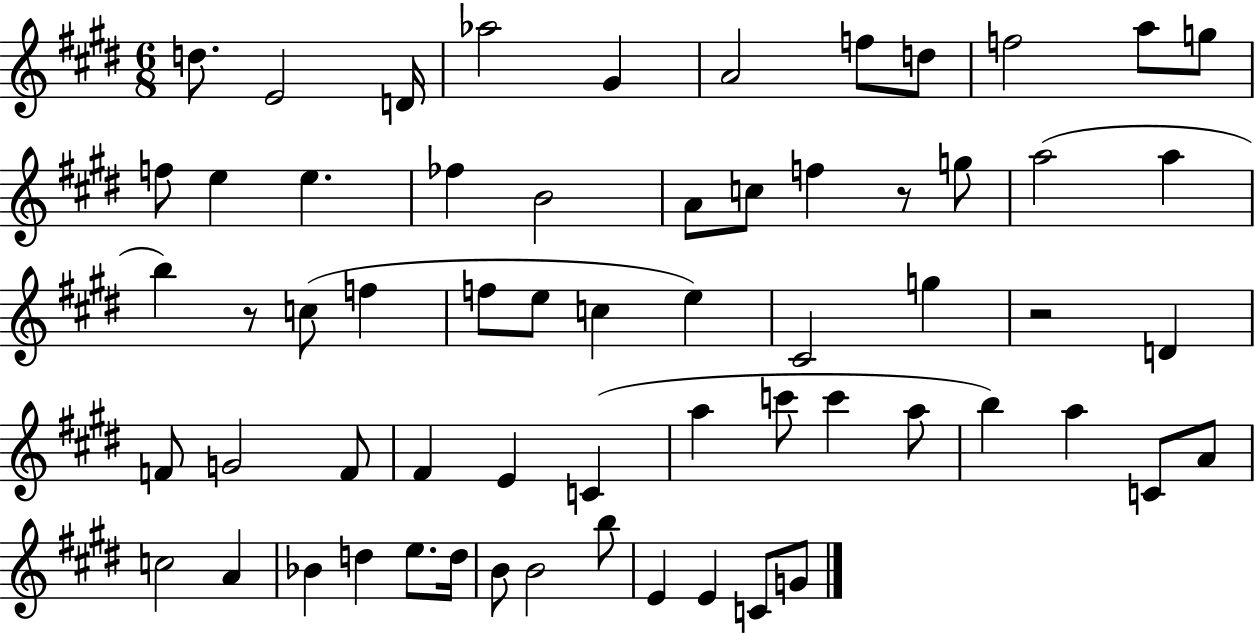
X:1
T:
M:6/8
L:1/8
K:E
=d3/2 E4 =D/2 | _a4 G2 | A4 =f =d | =f4 a =g |
=f e2 e3 | _f2 B4 | A =c =f2 z =g | (a4 a2 |
b2) z (=c =f2 | =f e =c2 e2) | C4 =g2 | z4 =D2 |
=F =G4 =F | F2 E2 (=C2 | a2 =c' =c'2 a | b2) a2 =C A |
=c4 A2 | _B2 =d2 e3/2 =d/2 | B B4 b | E2 E2 =C =G |]